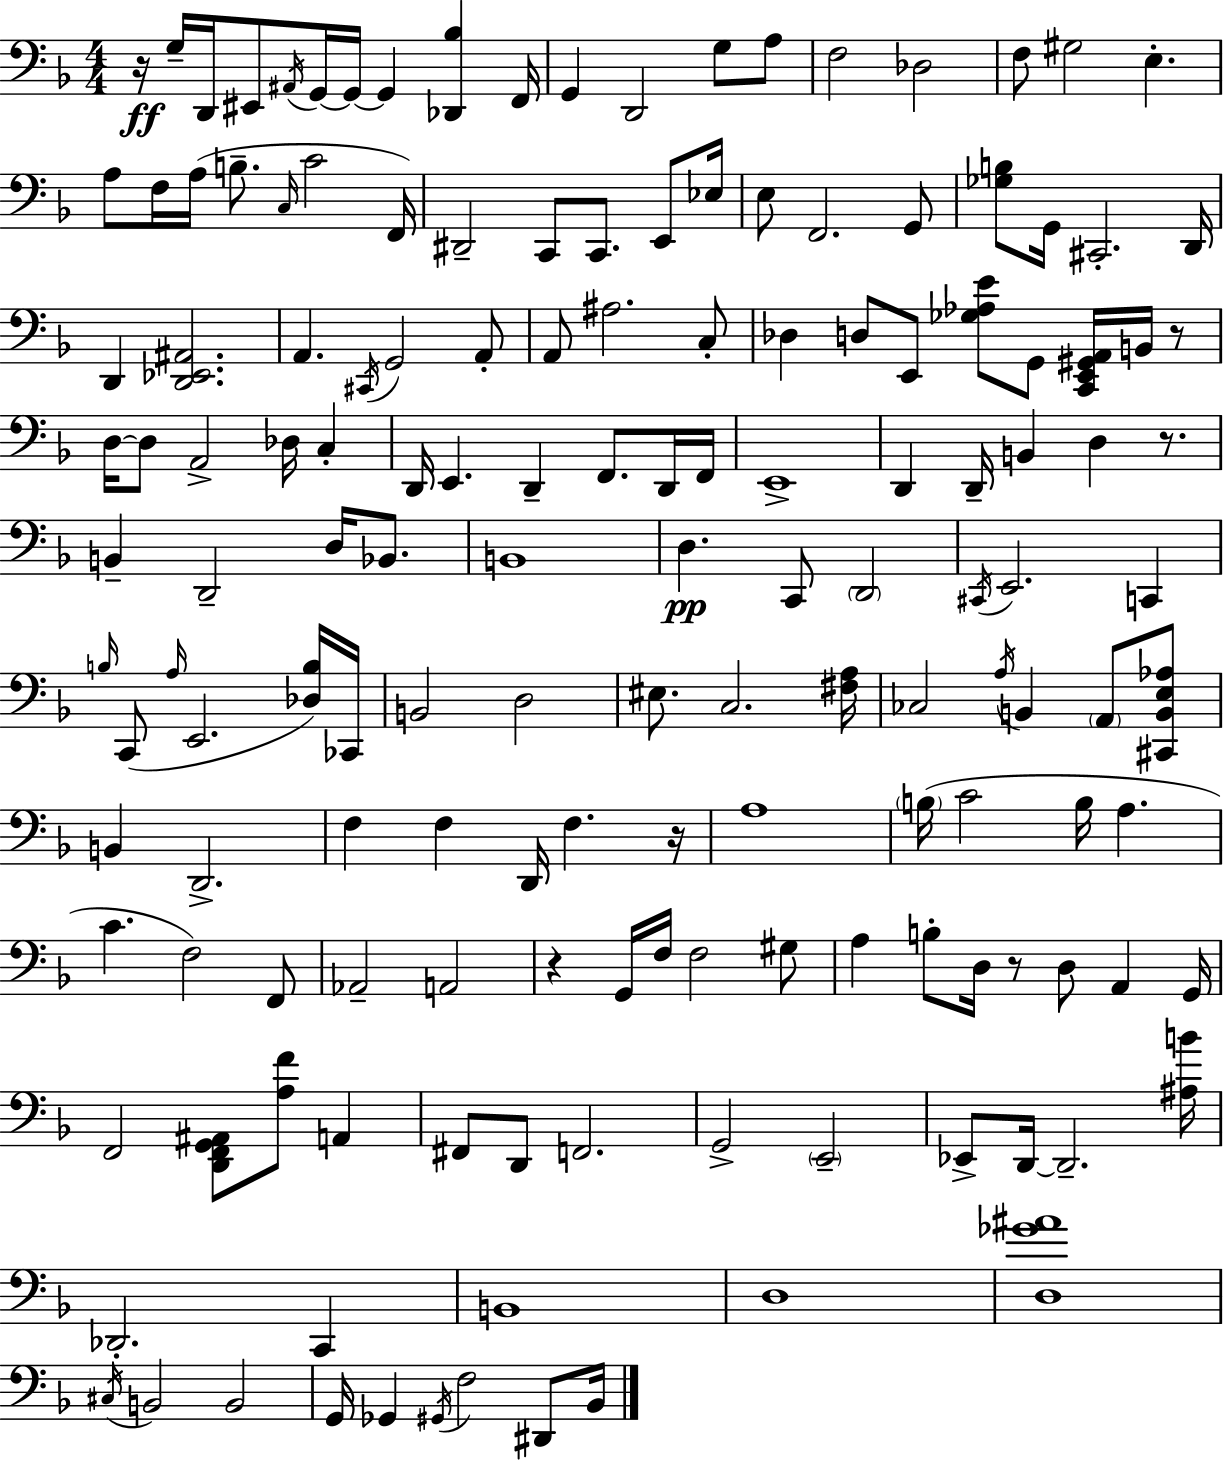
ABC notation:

X:1
T:
M:4/4
L:1/8
K:Dm clef=bass
!ff!z/2 !tenuto!G,/2 D,,/2 ^E,, {/^A,,/2} G,,/2- G,,/2- G,,2 [_D,,B,]2 F,,/2 | G,,2 D,,4 G, A, | F,4 _D,4 | F, ^G,4 .E,3 |
A, F,/2 (A,/2 !tenuto!=B,3/2 {C,/2} C4 F,,/2) | !tenuto!^D,,4 C,, C,,3/2 E,, _E,/2 | E, F,,6 G,, | [_G,=B,] =G,,/2 .^C,,6 D,,/2 |
D,,2 [D,,_E,,^A,,]6 | A,,3 {/^C,,/2} G,,4 .A,, | A,, ^A,6 .C, | _D,2 =D, E,, [_G,_A,E] =G,, [C,,E,,^G,,=A,,]/2 =B,,/2 z |
D,/2- D, !accent!A,,4 _D,/2 .C,2 | D,,/2 E,,3 !tenuto!D,,2 F,,3/2 D,,/2 F,,/2 | !accent!E,,8 | D,,2 !tenuto!D,,/2 =B,,2 D,2 z3/2 |
!tenuto!=B,,2 !tenuto!D,,4 D,/2 _B,,3/2 | =B,,8 | !pp!D,3 C,, D,,4 | {/^C,,/2} E,,6 =C,,2 |
{=B,/2} (C,, {A,/2} E,,6 [_D,=B,]/2) _C,,/2 | =B,,4 D,4 | ^E,3/2 C,6 [^F,A,]/2 | _C,4 {/A,/2} =B,,2 A,, [^C,,=B,,E,_A,] |
=B,,2 !accent!D,,6 | F,2 F,2 D,,/2 F,3 z/2 | A,8 | (=B,/2 C4 =B,/2 A,3 |
C3 F,4) F,, | !tenuto!_A,,4 =A,,4 | z2 G,,/2 F,/2 F,4 ^G, | A,2 .=B, D,/2 z D, A,,2 G,,/2 |
F,,4 [D,,F,,G,,^A,,] [=A,F] =A,,2 | ^F,, D,, =F,,6 | !accent!G,,4 !tenuto!E,,4 | !accent!_E,, D,,/2- !tenuto!D,,6 [^A,=B]/2 |
._D,,6 C,,2 | =B,,8 | D,8 | [D,_G^A]8 |
{/^C,/2} =B,,4 =B,,4 | G,,/2 _G,,2 {/^G,,/2} F,4 ^D,, B,,/2 |]